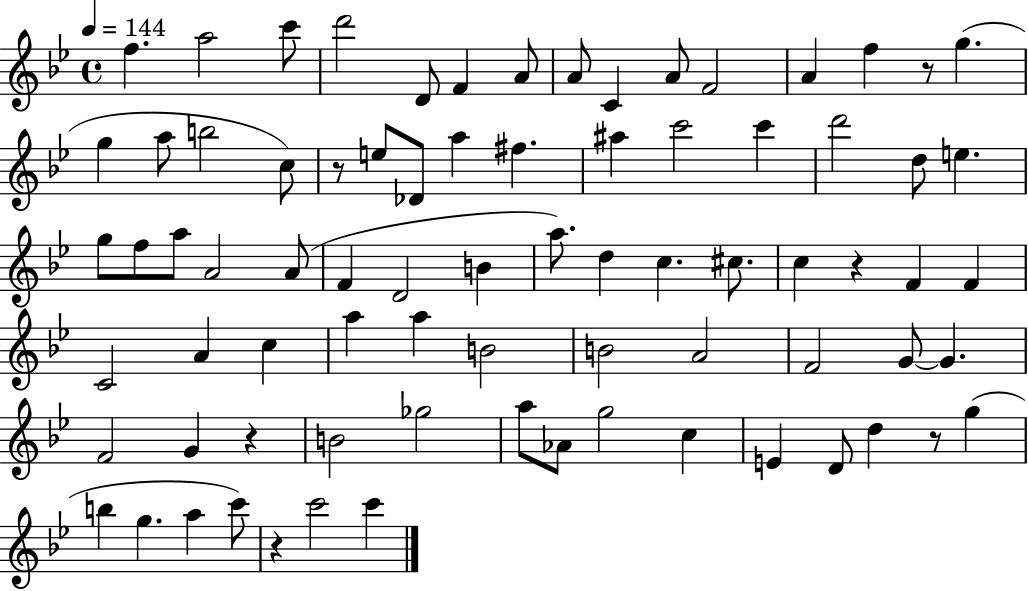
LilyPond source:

{
  \clef treble
  \time 4/4
  \defaultTimeSignature
  \key bes \major
  \tempo 4 = 144
  f''4. a''2 c'''8 | d'''2 d'8 f'4 a'8 | a'8 c'4 a'8 f'2 | a'4 f''4 r8 g''4.( | \break g''4 a''8 b''2 c''8) | r8 e''8 des'8 a''4 fis''4. | ais''4 c'''2 c'''4 | d'''2 d''8 e''4. | \break g''8 f''8 a''8 a'2 a'8( | f'4 d'2 b'4 | a''8.) d''4 c''4. cis''8. | c''4 r4 f'4 f'4 | \break c'2 a'4 c''4 | a''4 a''4 b'2 | b'2 a'2 | f'2 g'8~ g'4. | \break f'2 g'4 r4 | b'2 ges''2 | a''8 aes'8 g''2 c''4 | e'4 d'8 d''4 r8 g''4( | \break b''4 g''4. a''4 c'''8) | r4 c'''2 c'''4 | \bar "|."
}